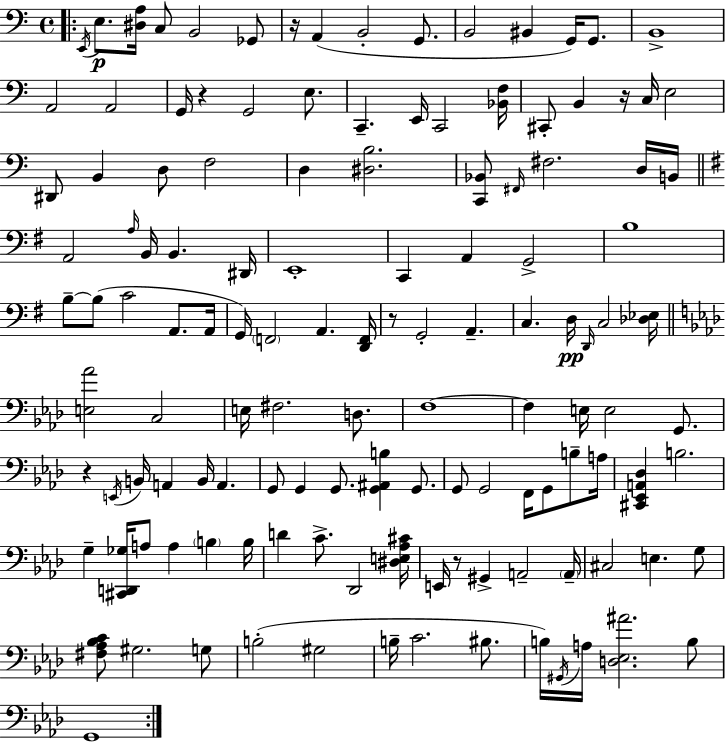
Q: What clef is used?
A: bass